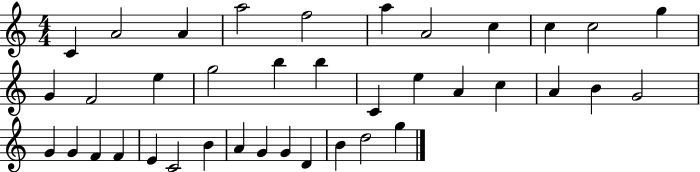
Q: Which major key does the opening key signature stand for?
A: C major